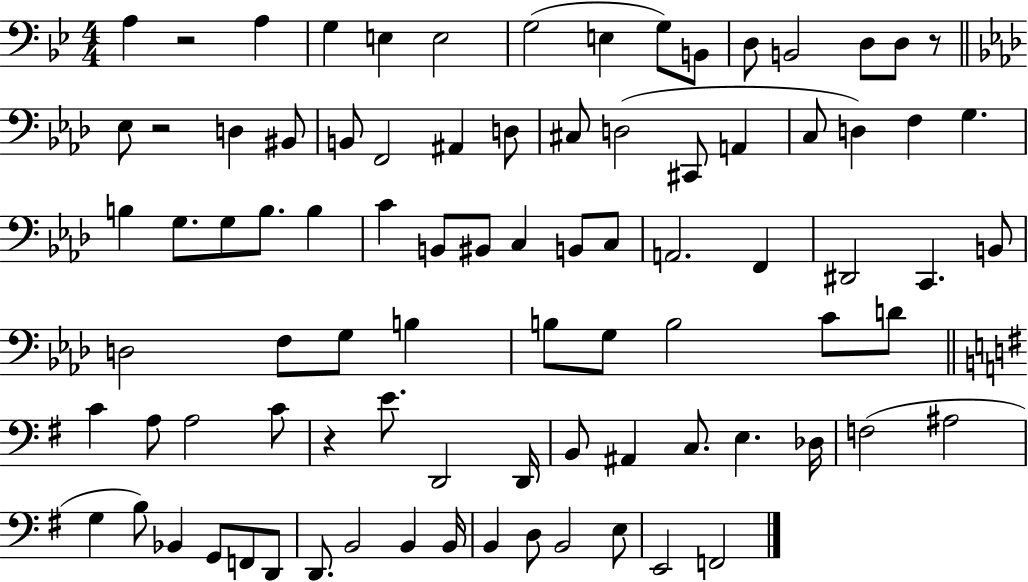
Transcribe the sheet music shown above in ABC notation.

X:1
T:
M:4/4
L:1/8
K:Bb clef=bass
A,2 z4 A,2 | G,2 =E,2 =E,4 | (G,4 =E,2 G,) =B,, | D, =B,,4 D, D, z ||
K:Ab clef=bass
E, z4 =D,2 ^B,, | =B,, F,,4 ^A,,2 =D, | ^C, (=D,4 ^C,, =A,,2 | C, =D,2) F,2 G,3 |
=B,2 G,3/2 G, =B,3/2 =B,2 | C2 =B,, ^B,, C,2 =B,, C, | =A,,6 F,,2 | ^D,,4 C,,3 =B,, |
=D,4 F, G, =B,2 | =B, G, =B,4 C =D ||
K:Em clef=bass
C2 A, A,4 C | z2 E3/2 D,,4 D,,/2 | B,, ^A,,2 C,3/2 E,3 _D,/2 | (=F,4 ^A,4 |
G,2 B,) _B,,2 G,, =F,, D,, | D,,3/2 B,,4 B,,2 B,,/2 | B,,2 D, B,,4 E, | E,,4 =F,,4 |]